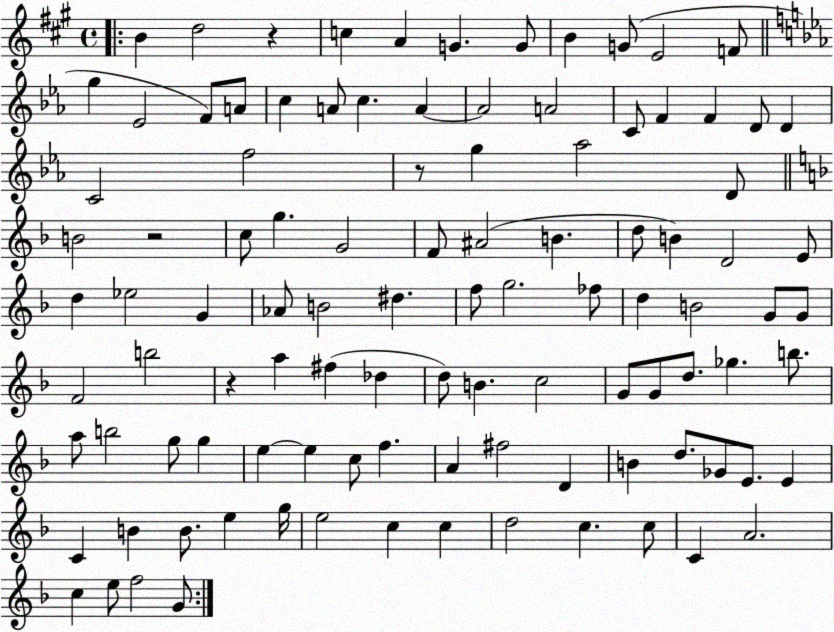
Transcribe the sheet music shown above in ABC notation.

X:1
T:
M:C
L:1/8
K:A
|: B2 d4 z2 | =c2 A2 =G3 =G | B2 (=G E4 =F ||
K:Cm
g2 E4 F) =A | c2 =A c3 =A2- | =A4 =A4 | C F2 F2 D D2 |
C4 f4 | z g2 a4 D ||
K:F
=B4 z4 | c g3 G4 | F (^A4 =B3 | d =B2) D4 E |
d2 _e4 G2 | _A =B4 ^d3 | f g6 _f | d2 =B4 G G |
F4 =b4 | z2 a2 (^f2 _d2 | d) =B3 c4 | G G d3/2 _g3 =b3/2 |
a =b4 g g2 | e2- e2 c f3 | A2 ^f4 D2 | =B2 d3/2 _G E3/2 E2 |
C2 =B2 =B3/2 e2 g/2 | e4 c2 c2 | d4 c3 c | C2 A6 |
c2 e f4 G :|